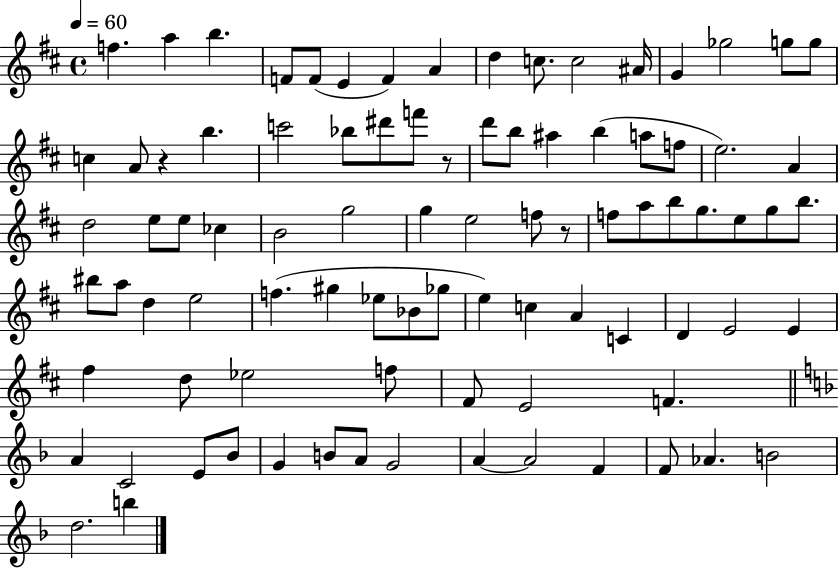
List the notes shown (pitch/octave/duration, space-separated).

F5/q. A5/q B5/q. F4/e F4/e E4/q F4/q A4/q D5/q C5/e. C5/h A#4/s G4/q Gb5/h G5/e G5/e C5/q A4/e R/q B5/q. C6/h Bb5/e D#6/e F6/e R/e D6/e B5/e A#5/q B5/q A5/e F5/e E5/h. A4/q D5/h E5/e E5/e Cb5/q B4/h G5/h G5/q E5/h F5/e R/e F5/e A5/e B5/e G5/e. E5/e G5/e B5/e. B#5/e A5/e D5/q E5/h F5/q. G#5/q Eb5/e Bb4/e Gb5/e E5/q C5/q A4/q C4/q D4/q E4/h E4/q F#5/q D5/e Eb5/h F5/e F#4/e E4/h F4/q. A4/q C4/h E4/e Bb4/e G4/q B4/e A4/e G4/h A4/q A4/h F4/q F4/e Ab4/q. B4/h D5/h. B5/q